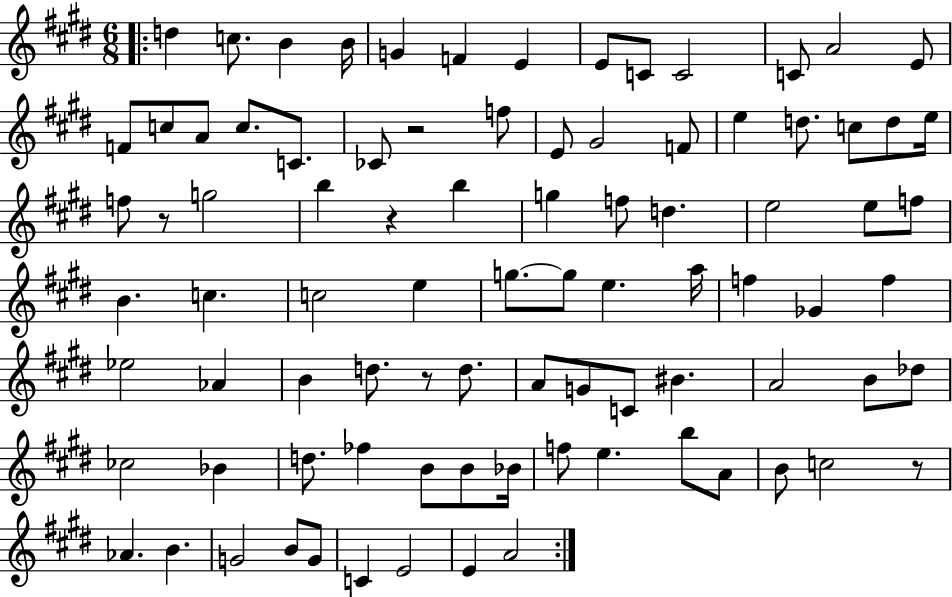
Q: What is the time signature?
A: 6/8